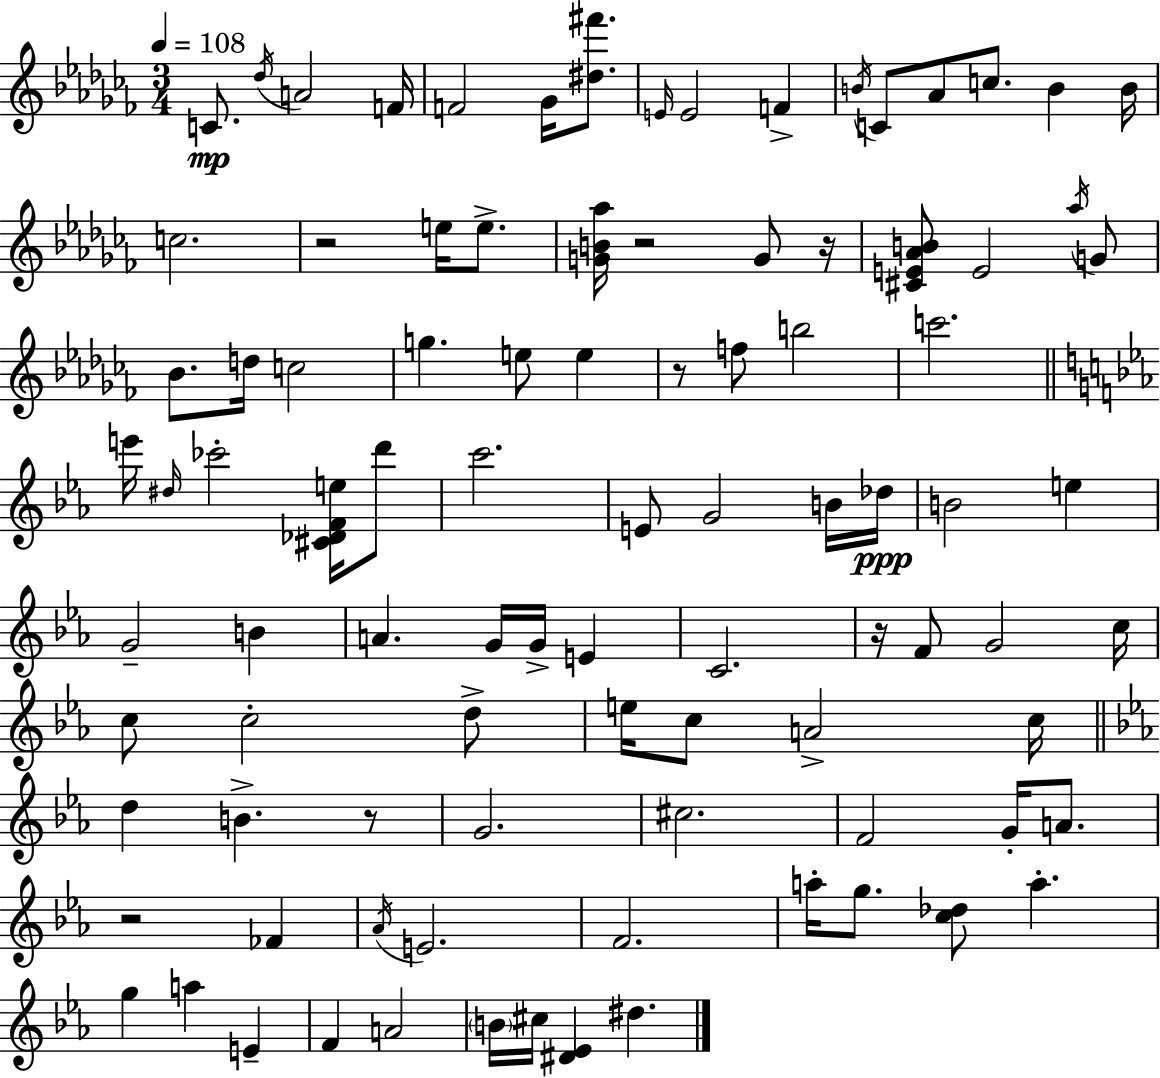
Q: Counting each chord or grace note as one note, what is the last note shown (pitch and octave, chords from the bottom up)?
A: D#5